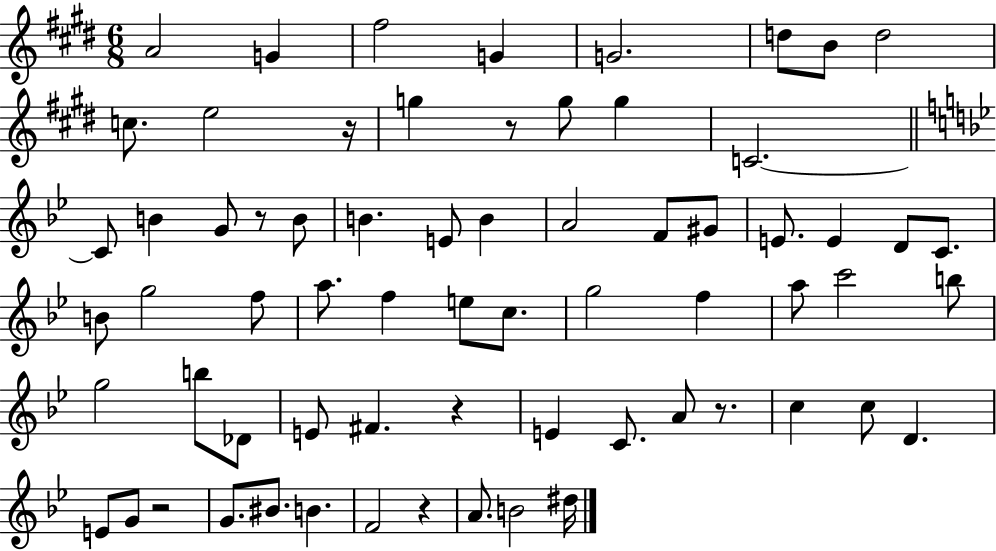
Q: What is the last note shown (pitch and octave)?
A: D#5